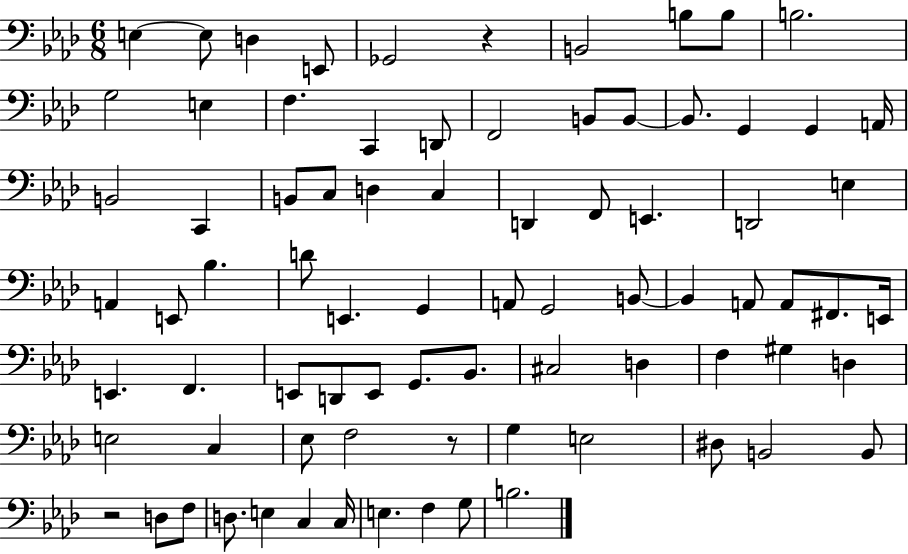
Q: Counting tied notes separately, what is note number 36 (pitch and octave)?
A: D4